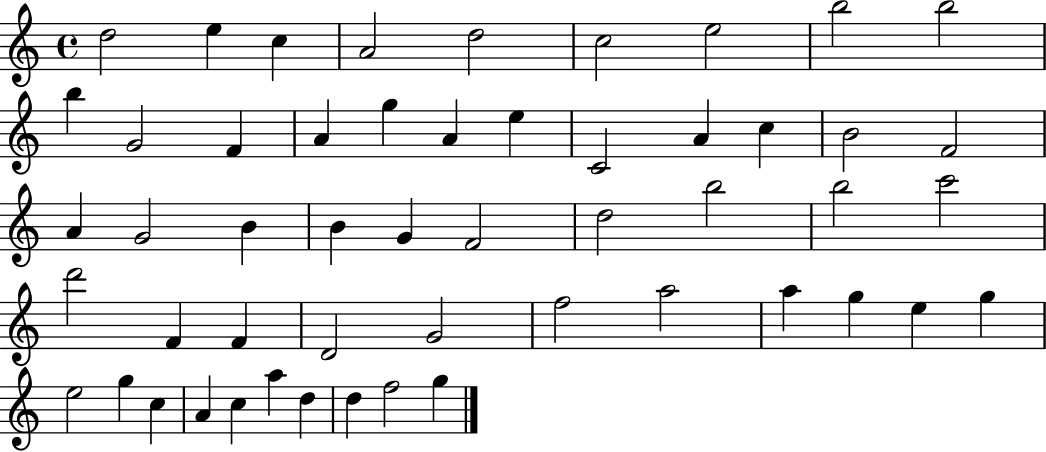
D5/h E5/q C5/q A4/h D5/h C5/h E5/h B5/h B5/h B5/q G4/h F4/q A4/q G5/q A4/q E5/q C4/h A4/q C5/q B4/h F4/h A4/q G4/h B4/q B4/q G4/q F4/h D5/h B5/h B5/h C6/h D6/h F4/q F4/q D4/h G4/h F5/h A5/h A5/q G5/q E5/q G5/q E5/h G5/q C5/q A4/q C5/q A5/q D5/q D5/q F5/h G5/q